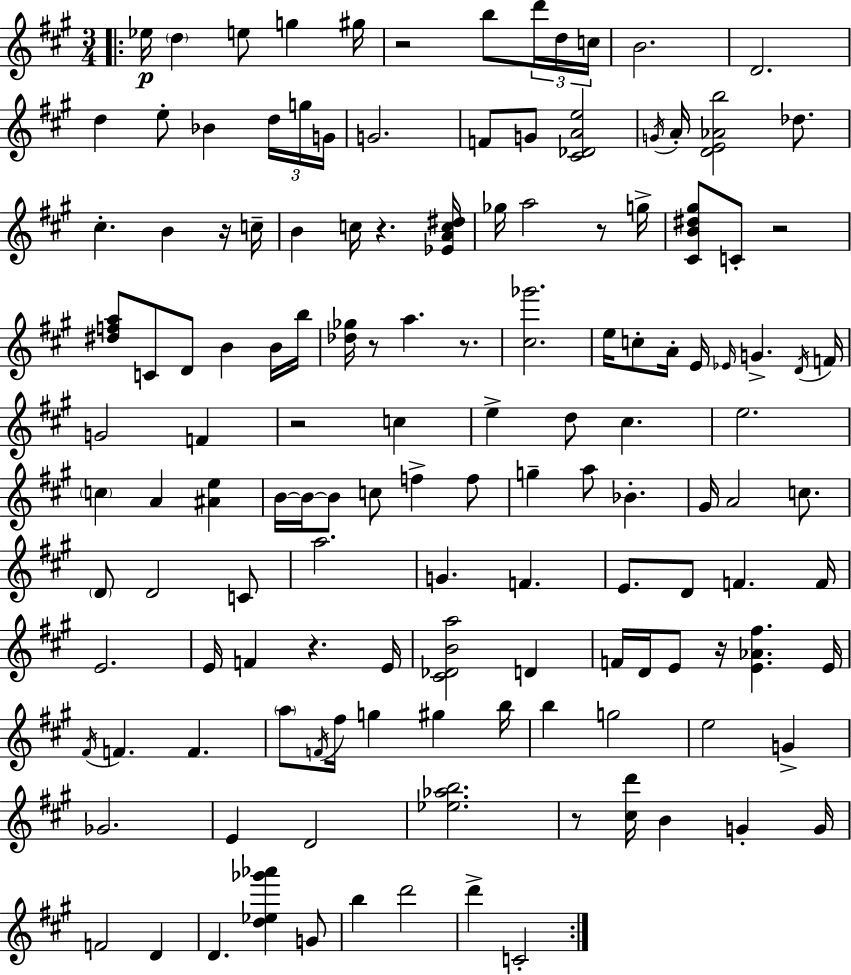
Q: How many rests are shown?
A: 11